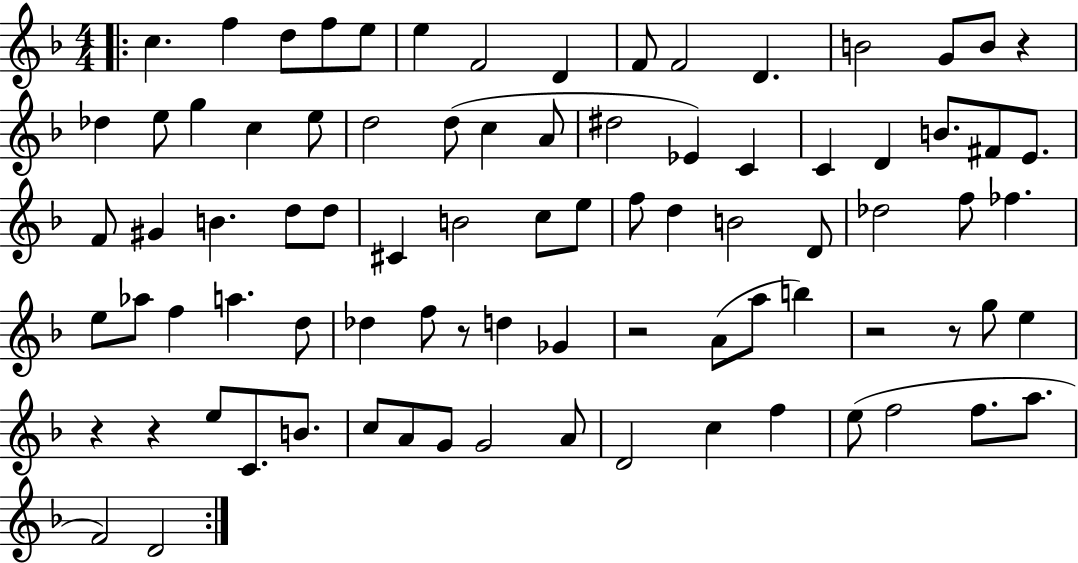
C5/q. F5/q D5/e F5/e E5/e E5/q F4/h D4/q F4/e F4/h D4/q. B4/h G4/e B4/e R/q Db5/q E5/e G5/q C5/q E5/e D5/h D5/e C5/q A4/e D#5/h Eb4/q C4/q C4/q D4/q B4/e. F#4/e E4/e. F4/e G#4/q B4/q. D5/e D5/e C#4/q B4/h C5/e E5/e F5/e D5/q B4/h D4/e Db5/h F5/e Fb5/q. E5/e Ab5/e F5/q A5/q. D5/e Db5/q F5/e R/e D5/q Gb4/q R/h A4/e A5/e B5/q R/h R/e G5/e E5/q R/q R/q E5/e C4/e. B4/e. C5/e A4/e G4/e G4/h A4/e D4/h C5/q F5/q E5/e F5/h F5/e. A5/e. F4/h D4/h